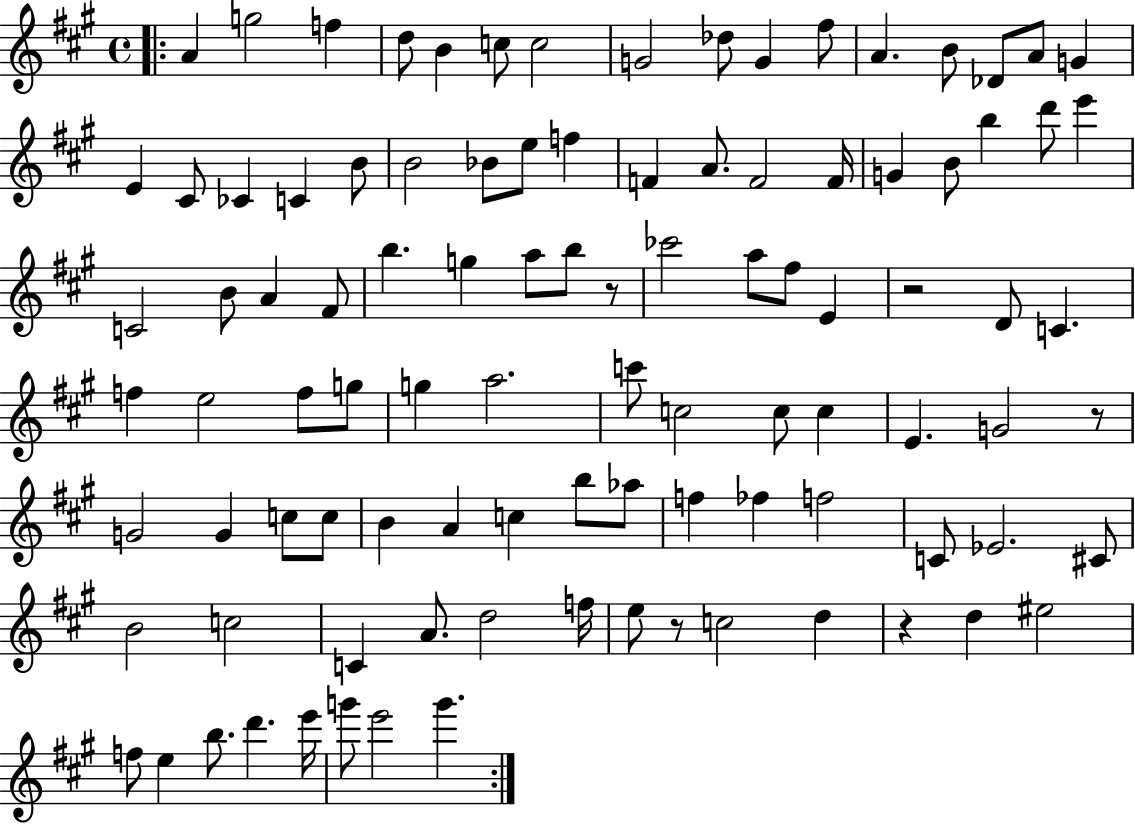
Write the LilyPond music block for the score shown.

{
  \clef treble
  \time 4/4
  \defaultTimeSignature
  \key a \major
  \repeat volta 2 { \bar ".|:" a'4 g''2 f''4 | d''8 b'4 c''8 c''2 | g'2 des''8 g'4 fis''8 | a'4. b'8 des'8 a'8 g'4 | \break e'4 cis'8 ces'4 c'4 b'8 | b'2 bes'8 e''8 f''4 | f'4 a'8. f'2 f'16 | g'4 b'8 b''4 d'''8 e'''4 | \break c'2 b'8 a'4 fis'8 | b''4. g''4 a''8 b''8 r8 | ces'''2 a''8 fis''8 e'4 | r2 d'8 c'4. | \break f''4 e''2 f''8 g''8 | g''4 a''2. | c'''8 c''2 c''8 c''4 | e'4. g'2 r8 | \break g'2 g'4 c''8 c''8 | b'4 a'4 c''4 b''8 aes''8 | f''4 fes''4 f''2 | c'8 ees'2. cis'8 | \break b'2 c''2 | c'4 a'8. d''2 f''16 | e''8 r8 c''2 d''4 | r4 d''4 eis''2 | \break f''8 e''4 b''8. d'''4. e'''16 | g'''8 e'''2 g'''4. | }
}